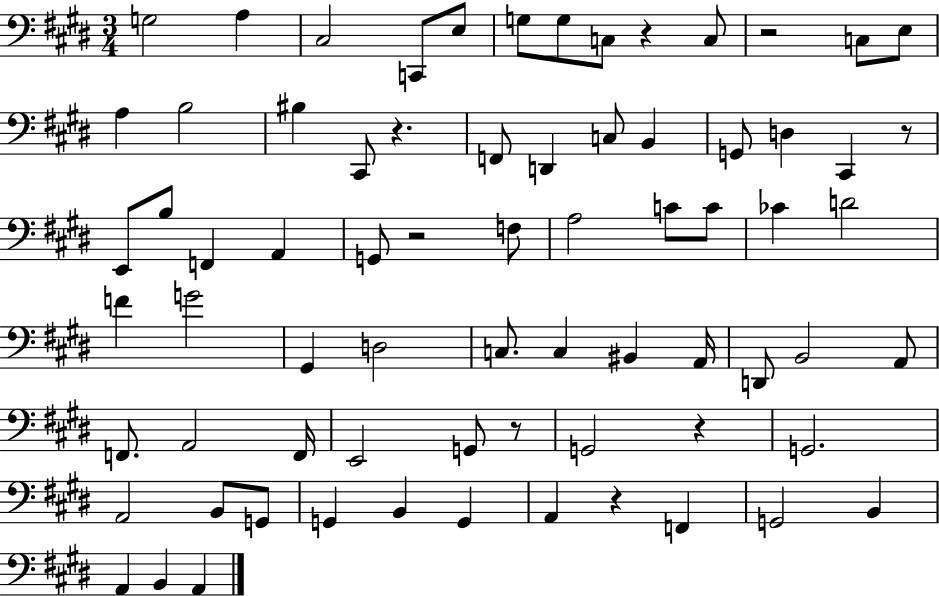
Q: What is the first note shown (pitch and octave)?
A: G3